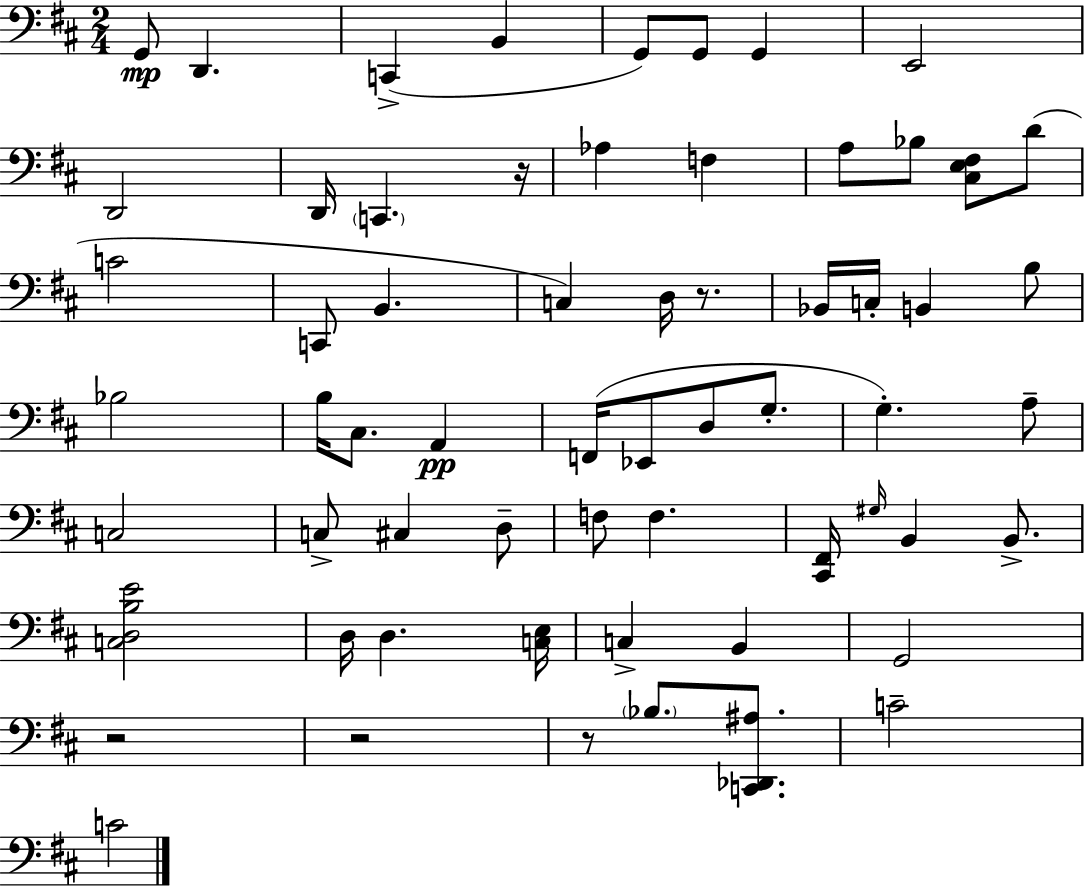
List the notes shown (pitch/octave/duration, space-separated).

G2/e D2/q. C2/q B2/q G2/e G2/e G2/q E2/h D2/h D2/s C2/q. R/s Ab3/q F3/q A3/e Bb3/e [C#3,E3,F#3]/e D4/e C4/h C2/e B2/q. C3/q D3/s R/e. Bb2/s C3/s B2/q B3/e Bb3/h B3/s C#3/e. A2/q F2/s Eb2/e D3/e G3/e. G3/q. A3/e C3/h C3/e C#3/q D3/e F3/e F3/q. [C#2,F#2]/s {G#3/s} B2/q B2/e. [C3,D3,B3,E4]/h D3/s D3/q. [C3,E3]/s C3/q B2/q G2/h R/h R/h R/e Bb3/e. [C2,Db2,A#3]/e. C4/h C4/h